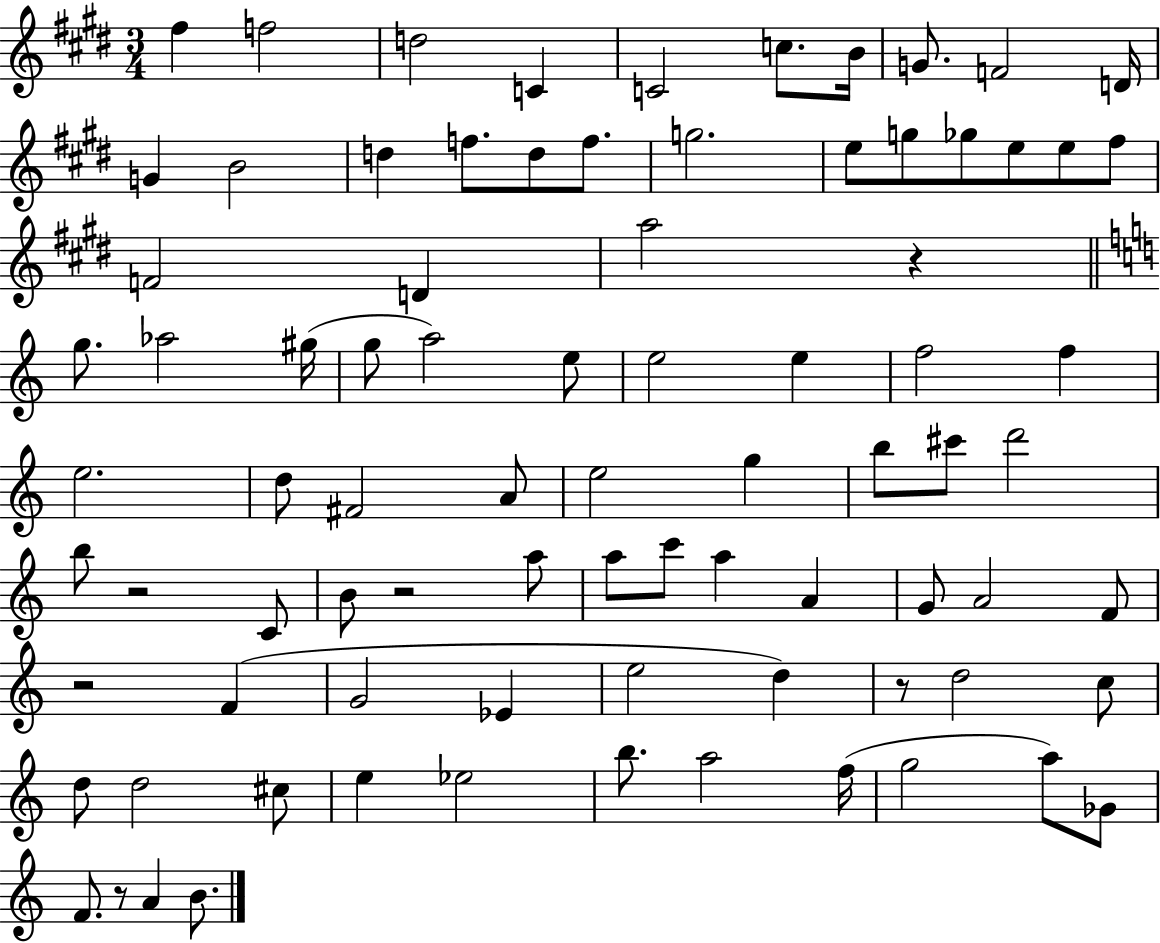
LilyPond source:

{
  \clef treble
  \numericTimeSignature
  \time 3/4
  \key e \major
  fis''4 f''2 | d''2 c'4 | c'2 c''8. b'16 | g'8. f'2 d'16 | \break g'4 b'2 | d''4 f''8. d''8 f''8. | g''2. | e''8 g''8 ges''8 e''8 e''8 fis''8 | \break f'2 d'4 | a''2 r4 | \bar "||" \break \key c \major g''8. aes''2 gis''16( | g''8 a''2) e''8 | e''2 e''4 | f''2 f''4 | \break e''2. | d''8 fis'2 a'8 | e''2 g''4 | b''8 cis'''8 d'''2 | \break b''8 r2 c'8 | b'8 r2 a''8 | a''8 c'''8 a''4 a'4 | g'8 a'2 f'8 | \break r2 f'4( | g'2 ees'4 | e''2 d''4) | r8 d''2 c''8 | \break d''8 d''2 cis''8 | e''4 ees''2 | b''8. a''2 f''16( | g''2 a''8) ges'8 | \break f'8. r8 a'4 b'8. | \bar "|."
}